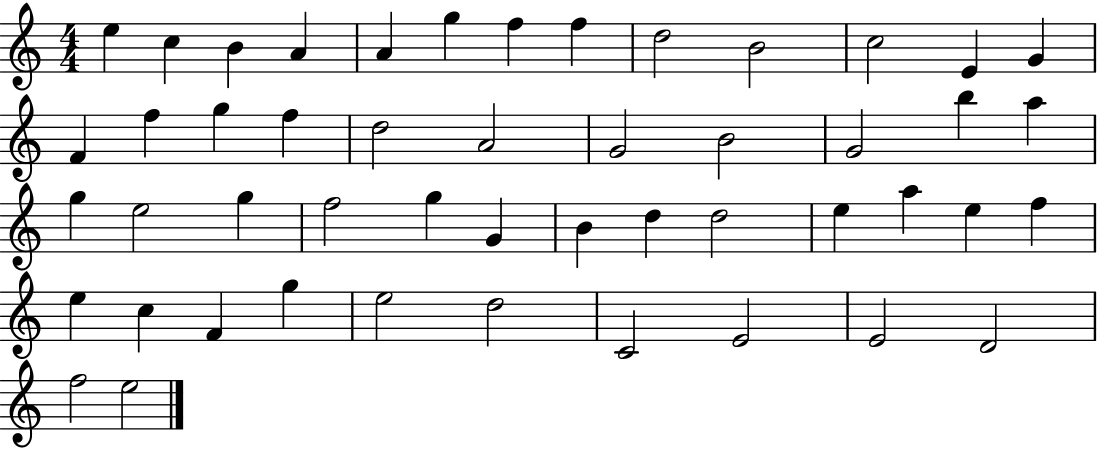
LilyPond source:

{
  \clef treble
  \numericTimeSignature
  \time 4/4
  \key c \major
  e''4 c''4 b'4 a'4 | a'4 g''4 f''4 f''4 | d''2 b'2 | c''2 e'4 g'4 | \break f'4 f''4 g''4 f''4 | d''2 a'2 | g'2 b'2 | g'2 b''4 a''4 | \break g''4 e''2 g''4 | f''2 g''4 g'4 | b'4 d''4 d''2 | e''4 a''4 e''4 f''4 | \break e''4 c''4 f'4 g''4 | e''2 d''2 | c'2 e'2 | e'2 d'2 | \break f''2 e''2 | \bar "|."
}